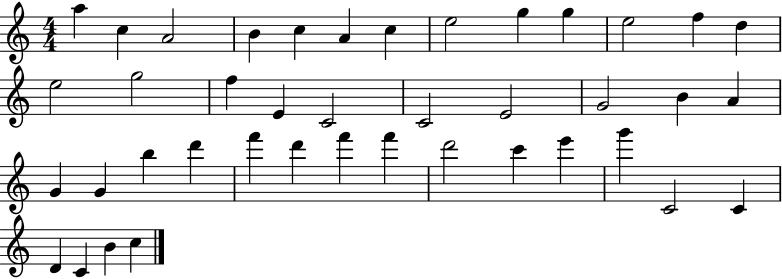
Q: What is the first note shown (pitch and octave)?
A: A5